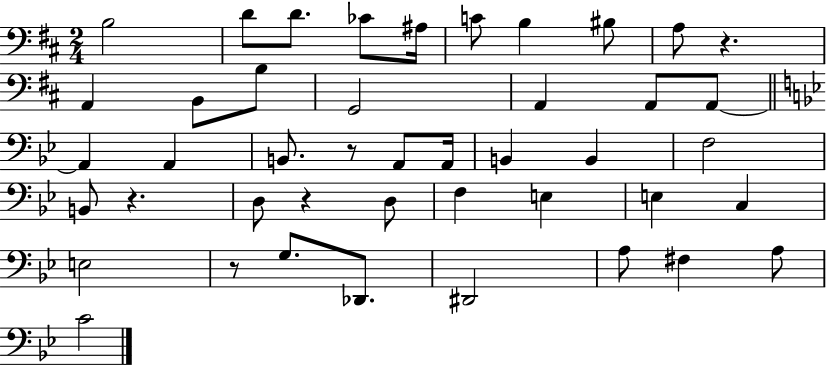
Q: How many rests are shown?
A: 5